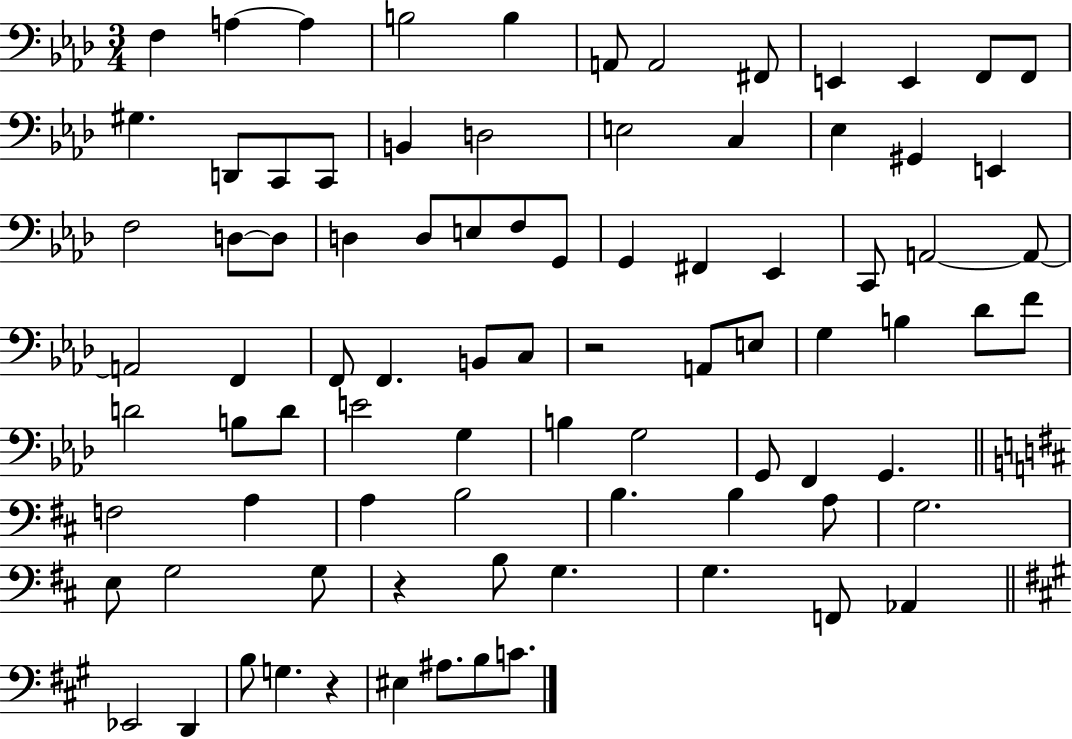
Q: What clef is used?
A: bass